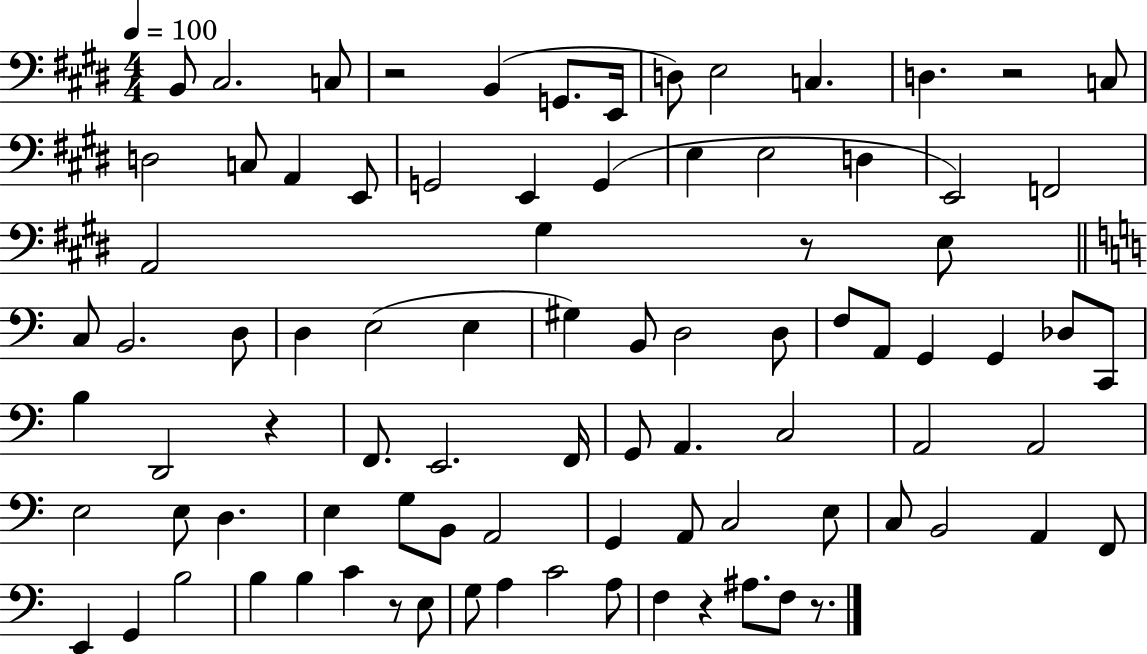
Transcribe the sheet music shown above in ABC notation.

X:1
T:
M:4/4
L:1/8
Q:1/4=100
K:E clef=bass
B,, C,6 =C, | z4 (B,,2 =G,,3/2 E,,/2 | =D,) E,4 =C,3 | =D,3 z4 =C, |
=D,4 =C, A,,2 E,, | =G,,4 E,,2 (=G,,2 | E,2 E,4 =D,2 | E,,4) =F,,4 |
A,,4 G,2 z E, ||
K:C clef=bass
C, B,,6 D, | D,2 (E,4 E,2 | ^G,2) B,, D,4 D, | F, A,, G,,2 G,,2 _D, C,, |
B,2 D,,4 z2 | F,,3/2 E,,6 F,,/2 | G,, A,,3 C,4 | A,,4 A,,4 |
E,4 E, D,3 | E,2 G, B,, A,,4 | G,,2 A,, C,4 E, | C, B,,4 A,,2 F,, |
E,,2 G,,2 B,4 | B,2 B,2 C2 z E, | G, A,2 C4 A, | F,2 z2 ^A,3/2 F, z3/2 |]